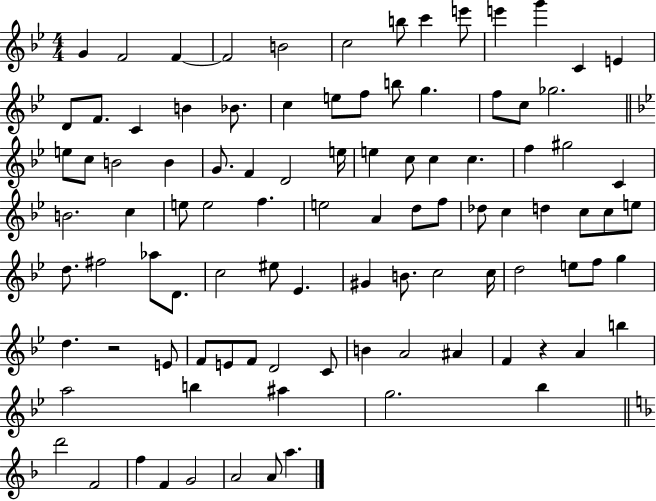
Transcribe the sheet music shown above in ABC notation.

X:1
T:
M:4/4
L:1/8
K:Bb
G2 F4 F2- | F4 =B4 | c4 =b c'2 =e' | =e'2 g'2 C2 =E2 |
D F3/2 C2 =B2 _B3/2 | c2 =e f =b g3 | f c _g6 ||
K:Bb
=e c =B4 =B2 | G3/2 F2 D4 =e/2 | =e2 c c2 c3 | f2 ^g4 C2 |
=B6 c2 | =e =e4 f3 | =e4 A2 d f | _d c2 =d2 c c =e |
d3/2 ^f4 _a D3/2 | c4 ^e _E3 | ^G2 =B3/2 c4 c/2 | d4 =e f g2 |
d3 z4 =E | F =E F D4 C | =B2 A4 ^A2 | F2 z2 A2 =b2 |
a4 =b2 ^a2 | g6 b2 ||
K:Dm
d'4 F4 | f2 F2 G4 | A4 A a3 |]